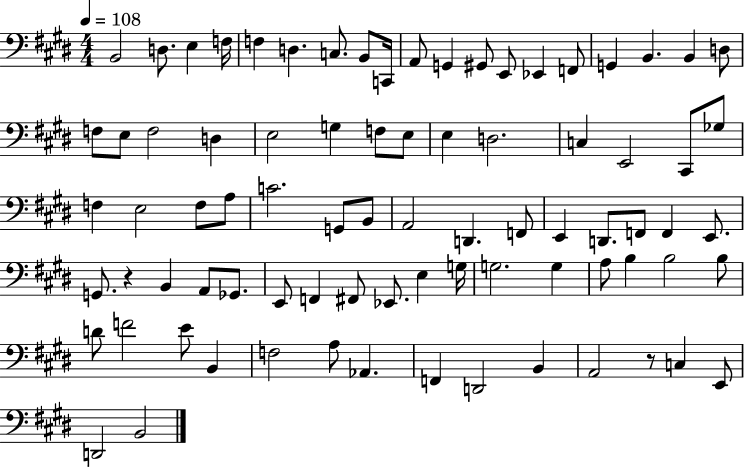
{
  \clef bass
  \numericTimeSignature
  \time 4/4
  \key e \major
  \tempo 4 = 108
  b,2 d8. e4 f16 | f4 d4. c8. b,8 c,16 | a,8 g,4 gis,8 e,8 ees,4 f,8 | g,4 b,4. b,4 d8 | \break f8 e8 f2 d4 | e2 g4 f8 e8 | e4 d2. | c4 e,2 cis,8 ges8 | \break f4 e2 f8 a8 | c'2. g,8 b,8 | a,2 d,4. f,8 | e,4 d,8. f,8 f,4 e,8. | \break g,8. r4 b,4 a,8 ges,8. | e,8 f,4 fis,8 ees,8. e4 g16 | g2. g4 | a8 b4 b2 b8 | \break d'8 f'2 e'8 b,4 | f2 a8 aes,4. | f,4 d,2 b,4 | a,2 r8 c4 e,8 | \break d,2 b,2 | \bar "|."
}